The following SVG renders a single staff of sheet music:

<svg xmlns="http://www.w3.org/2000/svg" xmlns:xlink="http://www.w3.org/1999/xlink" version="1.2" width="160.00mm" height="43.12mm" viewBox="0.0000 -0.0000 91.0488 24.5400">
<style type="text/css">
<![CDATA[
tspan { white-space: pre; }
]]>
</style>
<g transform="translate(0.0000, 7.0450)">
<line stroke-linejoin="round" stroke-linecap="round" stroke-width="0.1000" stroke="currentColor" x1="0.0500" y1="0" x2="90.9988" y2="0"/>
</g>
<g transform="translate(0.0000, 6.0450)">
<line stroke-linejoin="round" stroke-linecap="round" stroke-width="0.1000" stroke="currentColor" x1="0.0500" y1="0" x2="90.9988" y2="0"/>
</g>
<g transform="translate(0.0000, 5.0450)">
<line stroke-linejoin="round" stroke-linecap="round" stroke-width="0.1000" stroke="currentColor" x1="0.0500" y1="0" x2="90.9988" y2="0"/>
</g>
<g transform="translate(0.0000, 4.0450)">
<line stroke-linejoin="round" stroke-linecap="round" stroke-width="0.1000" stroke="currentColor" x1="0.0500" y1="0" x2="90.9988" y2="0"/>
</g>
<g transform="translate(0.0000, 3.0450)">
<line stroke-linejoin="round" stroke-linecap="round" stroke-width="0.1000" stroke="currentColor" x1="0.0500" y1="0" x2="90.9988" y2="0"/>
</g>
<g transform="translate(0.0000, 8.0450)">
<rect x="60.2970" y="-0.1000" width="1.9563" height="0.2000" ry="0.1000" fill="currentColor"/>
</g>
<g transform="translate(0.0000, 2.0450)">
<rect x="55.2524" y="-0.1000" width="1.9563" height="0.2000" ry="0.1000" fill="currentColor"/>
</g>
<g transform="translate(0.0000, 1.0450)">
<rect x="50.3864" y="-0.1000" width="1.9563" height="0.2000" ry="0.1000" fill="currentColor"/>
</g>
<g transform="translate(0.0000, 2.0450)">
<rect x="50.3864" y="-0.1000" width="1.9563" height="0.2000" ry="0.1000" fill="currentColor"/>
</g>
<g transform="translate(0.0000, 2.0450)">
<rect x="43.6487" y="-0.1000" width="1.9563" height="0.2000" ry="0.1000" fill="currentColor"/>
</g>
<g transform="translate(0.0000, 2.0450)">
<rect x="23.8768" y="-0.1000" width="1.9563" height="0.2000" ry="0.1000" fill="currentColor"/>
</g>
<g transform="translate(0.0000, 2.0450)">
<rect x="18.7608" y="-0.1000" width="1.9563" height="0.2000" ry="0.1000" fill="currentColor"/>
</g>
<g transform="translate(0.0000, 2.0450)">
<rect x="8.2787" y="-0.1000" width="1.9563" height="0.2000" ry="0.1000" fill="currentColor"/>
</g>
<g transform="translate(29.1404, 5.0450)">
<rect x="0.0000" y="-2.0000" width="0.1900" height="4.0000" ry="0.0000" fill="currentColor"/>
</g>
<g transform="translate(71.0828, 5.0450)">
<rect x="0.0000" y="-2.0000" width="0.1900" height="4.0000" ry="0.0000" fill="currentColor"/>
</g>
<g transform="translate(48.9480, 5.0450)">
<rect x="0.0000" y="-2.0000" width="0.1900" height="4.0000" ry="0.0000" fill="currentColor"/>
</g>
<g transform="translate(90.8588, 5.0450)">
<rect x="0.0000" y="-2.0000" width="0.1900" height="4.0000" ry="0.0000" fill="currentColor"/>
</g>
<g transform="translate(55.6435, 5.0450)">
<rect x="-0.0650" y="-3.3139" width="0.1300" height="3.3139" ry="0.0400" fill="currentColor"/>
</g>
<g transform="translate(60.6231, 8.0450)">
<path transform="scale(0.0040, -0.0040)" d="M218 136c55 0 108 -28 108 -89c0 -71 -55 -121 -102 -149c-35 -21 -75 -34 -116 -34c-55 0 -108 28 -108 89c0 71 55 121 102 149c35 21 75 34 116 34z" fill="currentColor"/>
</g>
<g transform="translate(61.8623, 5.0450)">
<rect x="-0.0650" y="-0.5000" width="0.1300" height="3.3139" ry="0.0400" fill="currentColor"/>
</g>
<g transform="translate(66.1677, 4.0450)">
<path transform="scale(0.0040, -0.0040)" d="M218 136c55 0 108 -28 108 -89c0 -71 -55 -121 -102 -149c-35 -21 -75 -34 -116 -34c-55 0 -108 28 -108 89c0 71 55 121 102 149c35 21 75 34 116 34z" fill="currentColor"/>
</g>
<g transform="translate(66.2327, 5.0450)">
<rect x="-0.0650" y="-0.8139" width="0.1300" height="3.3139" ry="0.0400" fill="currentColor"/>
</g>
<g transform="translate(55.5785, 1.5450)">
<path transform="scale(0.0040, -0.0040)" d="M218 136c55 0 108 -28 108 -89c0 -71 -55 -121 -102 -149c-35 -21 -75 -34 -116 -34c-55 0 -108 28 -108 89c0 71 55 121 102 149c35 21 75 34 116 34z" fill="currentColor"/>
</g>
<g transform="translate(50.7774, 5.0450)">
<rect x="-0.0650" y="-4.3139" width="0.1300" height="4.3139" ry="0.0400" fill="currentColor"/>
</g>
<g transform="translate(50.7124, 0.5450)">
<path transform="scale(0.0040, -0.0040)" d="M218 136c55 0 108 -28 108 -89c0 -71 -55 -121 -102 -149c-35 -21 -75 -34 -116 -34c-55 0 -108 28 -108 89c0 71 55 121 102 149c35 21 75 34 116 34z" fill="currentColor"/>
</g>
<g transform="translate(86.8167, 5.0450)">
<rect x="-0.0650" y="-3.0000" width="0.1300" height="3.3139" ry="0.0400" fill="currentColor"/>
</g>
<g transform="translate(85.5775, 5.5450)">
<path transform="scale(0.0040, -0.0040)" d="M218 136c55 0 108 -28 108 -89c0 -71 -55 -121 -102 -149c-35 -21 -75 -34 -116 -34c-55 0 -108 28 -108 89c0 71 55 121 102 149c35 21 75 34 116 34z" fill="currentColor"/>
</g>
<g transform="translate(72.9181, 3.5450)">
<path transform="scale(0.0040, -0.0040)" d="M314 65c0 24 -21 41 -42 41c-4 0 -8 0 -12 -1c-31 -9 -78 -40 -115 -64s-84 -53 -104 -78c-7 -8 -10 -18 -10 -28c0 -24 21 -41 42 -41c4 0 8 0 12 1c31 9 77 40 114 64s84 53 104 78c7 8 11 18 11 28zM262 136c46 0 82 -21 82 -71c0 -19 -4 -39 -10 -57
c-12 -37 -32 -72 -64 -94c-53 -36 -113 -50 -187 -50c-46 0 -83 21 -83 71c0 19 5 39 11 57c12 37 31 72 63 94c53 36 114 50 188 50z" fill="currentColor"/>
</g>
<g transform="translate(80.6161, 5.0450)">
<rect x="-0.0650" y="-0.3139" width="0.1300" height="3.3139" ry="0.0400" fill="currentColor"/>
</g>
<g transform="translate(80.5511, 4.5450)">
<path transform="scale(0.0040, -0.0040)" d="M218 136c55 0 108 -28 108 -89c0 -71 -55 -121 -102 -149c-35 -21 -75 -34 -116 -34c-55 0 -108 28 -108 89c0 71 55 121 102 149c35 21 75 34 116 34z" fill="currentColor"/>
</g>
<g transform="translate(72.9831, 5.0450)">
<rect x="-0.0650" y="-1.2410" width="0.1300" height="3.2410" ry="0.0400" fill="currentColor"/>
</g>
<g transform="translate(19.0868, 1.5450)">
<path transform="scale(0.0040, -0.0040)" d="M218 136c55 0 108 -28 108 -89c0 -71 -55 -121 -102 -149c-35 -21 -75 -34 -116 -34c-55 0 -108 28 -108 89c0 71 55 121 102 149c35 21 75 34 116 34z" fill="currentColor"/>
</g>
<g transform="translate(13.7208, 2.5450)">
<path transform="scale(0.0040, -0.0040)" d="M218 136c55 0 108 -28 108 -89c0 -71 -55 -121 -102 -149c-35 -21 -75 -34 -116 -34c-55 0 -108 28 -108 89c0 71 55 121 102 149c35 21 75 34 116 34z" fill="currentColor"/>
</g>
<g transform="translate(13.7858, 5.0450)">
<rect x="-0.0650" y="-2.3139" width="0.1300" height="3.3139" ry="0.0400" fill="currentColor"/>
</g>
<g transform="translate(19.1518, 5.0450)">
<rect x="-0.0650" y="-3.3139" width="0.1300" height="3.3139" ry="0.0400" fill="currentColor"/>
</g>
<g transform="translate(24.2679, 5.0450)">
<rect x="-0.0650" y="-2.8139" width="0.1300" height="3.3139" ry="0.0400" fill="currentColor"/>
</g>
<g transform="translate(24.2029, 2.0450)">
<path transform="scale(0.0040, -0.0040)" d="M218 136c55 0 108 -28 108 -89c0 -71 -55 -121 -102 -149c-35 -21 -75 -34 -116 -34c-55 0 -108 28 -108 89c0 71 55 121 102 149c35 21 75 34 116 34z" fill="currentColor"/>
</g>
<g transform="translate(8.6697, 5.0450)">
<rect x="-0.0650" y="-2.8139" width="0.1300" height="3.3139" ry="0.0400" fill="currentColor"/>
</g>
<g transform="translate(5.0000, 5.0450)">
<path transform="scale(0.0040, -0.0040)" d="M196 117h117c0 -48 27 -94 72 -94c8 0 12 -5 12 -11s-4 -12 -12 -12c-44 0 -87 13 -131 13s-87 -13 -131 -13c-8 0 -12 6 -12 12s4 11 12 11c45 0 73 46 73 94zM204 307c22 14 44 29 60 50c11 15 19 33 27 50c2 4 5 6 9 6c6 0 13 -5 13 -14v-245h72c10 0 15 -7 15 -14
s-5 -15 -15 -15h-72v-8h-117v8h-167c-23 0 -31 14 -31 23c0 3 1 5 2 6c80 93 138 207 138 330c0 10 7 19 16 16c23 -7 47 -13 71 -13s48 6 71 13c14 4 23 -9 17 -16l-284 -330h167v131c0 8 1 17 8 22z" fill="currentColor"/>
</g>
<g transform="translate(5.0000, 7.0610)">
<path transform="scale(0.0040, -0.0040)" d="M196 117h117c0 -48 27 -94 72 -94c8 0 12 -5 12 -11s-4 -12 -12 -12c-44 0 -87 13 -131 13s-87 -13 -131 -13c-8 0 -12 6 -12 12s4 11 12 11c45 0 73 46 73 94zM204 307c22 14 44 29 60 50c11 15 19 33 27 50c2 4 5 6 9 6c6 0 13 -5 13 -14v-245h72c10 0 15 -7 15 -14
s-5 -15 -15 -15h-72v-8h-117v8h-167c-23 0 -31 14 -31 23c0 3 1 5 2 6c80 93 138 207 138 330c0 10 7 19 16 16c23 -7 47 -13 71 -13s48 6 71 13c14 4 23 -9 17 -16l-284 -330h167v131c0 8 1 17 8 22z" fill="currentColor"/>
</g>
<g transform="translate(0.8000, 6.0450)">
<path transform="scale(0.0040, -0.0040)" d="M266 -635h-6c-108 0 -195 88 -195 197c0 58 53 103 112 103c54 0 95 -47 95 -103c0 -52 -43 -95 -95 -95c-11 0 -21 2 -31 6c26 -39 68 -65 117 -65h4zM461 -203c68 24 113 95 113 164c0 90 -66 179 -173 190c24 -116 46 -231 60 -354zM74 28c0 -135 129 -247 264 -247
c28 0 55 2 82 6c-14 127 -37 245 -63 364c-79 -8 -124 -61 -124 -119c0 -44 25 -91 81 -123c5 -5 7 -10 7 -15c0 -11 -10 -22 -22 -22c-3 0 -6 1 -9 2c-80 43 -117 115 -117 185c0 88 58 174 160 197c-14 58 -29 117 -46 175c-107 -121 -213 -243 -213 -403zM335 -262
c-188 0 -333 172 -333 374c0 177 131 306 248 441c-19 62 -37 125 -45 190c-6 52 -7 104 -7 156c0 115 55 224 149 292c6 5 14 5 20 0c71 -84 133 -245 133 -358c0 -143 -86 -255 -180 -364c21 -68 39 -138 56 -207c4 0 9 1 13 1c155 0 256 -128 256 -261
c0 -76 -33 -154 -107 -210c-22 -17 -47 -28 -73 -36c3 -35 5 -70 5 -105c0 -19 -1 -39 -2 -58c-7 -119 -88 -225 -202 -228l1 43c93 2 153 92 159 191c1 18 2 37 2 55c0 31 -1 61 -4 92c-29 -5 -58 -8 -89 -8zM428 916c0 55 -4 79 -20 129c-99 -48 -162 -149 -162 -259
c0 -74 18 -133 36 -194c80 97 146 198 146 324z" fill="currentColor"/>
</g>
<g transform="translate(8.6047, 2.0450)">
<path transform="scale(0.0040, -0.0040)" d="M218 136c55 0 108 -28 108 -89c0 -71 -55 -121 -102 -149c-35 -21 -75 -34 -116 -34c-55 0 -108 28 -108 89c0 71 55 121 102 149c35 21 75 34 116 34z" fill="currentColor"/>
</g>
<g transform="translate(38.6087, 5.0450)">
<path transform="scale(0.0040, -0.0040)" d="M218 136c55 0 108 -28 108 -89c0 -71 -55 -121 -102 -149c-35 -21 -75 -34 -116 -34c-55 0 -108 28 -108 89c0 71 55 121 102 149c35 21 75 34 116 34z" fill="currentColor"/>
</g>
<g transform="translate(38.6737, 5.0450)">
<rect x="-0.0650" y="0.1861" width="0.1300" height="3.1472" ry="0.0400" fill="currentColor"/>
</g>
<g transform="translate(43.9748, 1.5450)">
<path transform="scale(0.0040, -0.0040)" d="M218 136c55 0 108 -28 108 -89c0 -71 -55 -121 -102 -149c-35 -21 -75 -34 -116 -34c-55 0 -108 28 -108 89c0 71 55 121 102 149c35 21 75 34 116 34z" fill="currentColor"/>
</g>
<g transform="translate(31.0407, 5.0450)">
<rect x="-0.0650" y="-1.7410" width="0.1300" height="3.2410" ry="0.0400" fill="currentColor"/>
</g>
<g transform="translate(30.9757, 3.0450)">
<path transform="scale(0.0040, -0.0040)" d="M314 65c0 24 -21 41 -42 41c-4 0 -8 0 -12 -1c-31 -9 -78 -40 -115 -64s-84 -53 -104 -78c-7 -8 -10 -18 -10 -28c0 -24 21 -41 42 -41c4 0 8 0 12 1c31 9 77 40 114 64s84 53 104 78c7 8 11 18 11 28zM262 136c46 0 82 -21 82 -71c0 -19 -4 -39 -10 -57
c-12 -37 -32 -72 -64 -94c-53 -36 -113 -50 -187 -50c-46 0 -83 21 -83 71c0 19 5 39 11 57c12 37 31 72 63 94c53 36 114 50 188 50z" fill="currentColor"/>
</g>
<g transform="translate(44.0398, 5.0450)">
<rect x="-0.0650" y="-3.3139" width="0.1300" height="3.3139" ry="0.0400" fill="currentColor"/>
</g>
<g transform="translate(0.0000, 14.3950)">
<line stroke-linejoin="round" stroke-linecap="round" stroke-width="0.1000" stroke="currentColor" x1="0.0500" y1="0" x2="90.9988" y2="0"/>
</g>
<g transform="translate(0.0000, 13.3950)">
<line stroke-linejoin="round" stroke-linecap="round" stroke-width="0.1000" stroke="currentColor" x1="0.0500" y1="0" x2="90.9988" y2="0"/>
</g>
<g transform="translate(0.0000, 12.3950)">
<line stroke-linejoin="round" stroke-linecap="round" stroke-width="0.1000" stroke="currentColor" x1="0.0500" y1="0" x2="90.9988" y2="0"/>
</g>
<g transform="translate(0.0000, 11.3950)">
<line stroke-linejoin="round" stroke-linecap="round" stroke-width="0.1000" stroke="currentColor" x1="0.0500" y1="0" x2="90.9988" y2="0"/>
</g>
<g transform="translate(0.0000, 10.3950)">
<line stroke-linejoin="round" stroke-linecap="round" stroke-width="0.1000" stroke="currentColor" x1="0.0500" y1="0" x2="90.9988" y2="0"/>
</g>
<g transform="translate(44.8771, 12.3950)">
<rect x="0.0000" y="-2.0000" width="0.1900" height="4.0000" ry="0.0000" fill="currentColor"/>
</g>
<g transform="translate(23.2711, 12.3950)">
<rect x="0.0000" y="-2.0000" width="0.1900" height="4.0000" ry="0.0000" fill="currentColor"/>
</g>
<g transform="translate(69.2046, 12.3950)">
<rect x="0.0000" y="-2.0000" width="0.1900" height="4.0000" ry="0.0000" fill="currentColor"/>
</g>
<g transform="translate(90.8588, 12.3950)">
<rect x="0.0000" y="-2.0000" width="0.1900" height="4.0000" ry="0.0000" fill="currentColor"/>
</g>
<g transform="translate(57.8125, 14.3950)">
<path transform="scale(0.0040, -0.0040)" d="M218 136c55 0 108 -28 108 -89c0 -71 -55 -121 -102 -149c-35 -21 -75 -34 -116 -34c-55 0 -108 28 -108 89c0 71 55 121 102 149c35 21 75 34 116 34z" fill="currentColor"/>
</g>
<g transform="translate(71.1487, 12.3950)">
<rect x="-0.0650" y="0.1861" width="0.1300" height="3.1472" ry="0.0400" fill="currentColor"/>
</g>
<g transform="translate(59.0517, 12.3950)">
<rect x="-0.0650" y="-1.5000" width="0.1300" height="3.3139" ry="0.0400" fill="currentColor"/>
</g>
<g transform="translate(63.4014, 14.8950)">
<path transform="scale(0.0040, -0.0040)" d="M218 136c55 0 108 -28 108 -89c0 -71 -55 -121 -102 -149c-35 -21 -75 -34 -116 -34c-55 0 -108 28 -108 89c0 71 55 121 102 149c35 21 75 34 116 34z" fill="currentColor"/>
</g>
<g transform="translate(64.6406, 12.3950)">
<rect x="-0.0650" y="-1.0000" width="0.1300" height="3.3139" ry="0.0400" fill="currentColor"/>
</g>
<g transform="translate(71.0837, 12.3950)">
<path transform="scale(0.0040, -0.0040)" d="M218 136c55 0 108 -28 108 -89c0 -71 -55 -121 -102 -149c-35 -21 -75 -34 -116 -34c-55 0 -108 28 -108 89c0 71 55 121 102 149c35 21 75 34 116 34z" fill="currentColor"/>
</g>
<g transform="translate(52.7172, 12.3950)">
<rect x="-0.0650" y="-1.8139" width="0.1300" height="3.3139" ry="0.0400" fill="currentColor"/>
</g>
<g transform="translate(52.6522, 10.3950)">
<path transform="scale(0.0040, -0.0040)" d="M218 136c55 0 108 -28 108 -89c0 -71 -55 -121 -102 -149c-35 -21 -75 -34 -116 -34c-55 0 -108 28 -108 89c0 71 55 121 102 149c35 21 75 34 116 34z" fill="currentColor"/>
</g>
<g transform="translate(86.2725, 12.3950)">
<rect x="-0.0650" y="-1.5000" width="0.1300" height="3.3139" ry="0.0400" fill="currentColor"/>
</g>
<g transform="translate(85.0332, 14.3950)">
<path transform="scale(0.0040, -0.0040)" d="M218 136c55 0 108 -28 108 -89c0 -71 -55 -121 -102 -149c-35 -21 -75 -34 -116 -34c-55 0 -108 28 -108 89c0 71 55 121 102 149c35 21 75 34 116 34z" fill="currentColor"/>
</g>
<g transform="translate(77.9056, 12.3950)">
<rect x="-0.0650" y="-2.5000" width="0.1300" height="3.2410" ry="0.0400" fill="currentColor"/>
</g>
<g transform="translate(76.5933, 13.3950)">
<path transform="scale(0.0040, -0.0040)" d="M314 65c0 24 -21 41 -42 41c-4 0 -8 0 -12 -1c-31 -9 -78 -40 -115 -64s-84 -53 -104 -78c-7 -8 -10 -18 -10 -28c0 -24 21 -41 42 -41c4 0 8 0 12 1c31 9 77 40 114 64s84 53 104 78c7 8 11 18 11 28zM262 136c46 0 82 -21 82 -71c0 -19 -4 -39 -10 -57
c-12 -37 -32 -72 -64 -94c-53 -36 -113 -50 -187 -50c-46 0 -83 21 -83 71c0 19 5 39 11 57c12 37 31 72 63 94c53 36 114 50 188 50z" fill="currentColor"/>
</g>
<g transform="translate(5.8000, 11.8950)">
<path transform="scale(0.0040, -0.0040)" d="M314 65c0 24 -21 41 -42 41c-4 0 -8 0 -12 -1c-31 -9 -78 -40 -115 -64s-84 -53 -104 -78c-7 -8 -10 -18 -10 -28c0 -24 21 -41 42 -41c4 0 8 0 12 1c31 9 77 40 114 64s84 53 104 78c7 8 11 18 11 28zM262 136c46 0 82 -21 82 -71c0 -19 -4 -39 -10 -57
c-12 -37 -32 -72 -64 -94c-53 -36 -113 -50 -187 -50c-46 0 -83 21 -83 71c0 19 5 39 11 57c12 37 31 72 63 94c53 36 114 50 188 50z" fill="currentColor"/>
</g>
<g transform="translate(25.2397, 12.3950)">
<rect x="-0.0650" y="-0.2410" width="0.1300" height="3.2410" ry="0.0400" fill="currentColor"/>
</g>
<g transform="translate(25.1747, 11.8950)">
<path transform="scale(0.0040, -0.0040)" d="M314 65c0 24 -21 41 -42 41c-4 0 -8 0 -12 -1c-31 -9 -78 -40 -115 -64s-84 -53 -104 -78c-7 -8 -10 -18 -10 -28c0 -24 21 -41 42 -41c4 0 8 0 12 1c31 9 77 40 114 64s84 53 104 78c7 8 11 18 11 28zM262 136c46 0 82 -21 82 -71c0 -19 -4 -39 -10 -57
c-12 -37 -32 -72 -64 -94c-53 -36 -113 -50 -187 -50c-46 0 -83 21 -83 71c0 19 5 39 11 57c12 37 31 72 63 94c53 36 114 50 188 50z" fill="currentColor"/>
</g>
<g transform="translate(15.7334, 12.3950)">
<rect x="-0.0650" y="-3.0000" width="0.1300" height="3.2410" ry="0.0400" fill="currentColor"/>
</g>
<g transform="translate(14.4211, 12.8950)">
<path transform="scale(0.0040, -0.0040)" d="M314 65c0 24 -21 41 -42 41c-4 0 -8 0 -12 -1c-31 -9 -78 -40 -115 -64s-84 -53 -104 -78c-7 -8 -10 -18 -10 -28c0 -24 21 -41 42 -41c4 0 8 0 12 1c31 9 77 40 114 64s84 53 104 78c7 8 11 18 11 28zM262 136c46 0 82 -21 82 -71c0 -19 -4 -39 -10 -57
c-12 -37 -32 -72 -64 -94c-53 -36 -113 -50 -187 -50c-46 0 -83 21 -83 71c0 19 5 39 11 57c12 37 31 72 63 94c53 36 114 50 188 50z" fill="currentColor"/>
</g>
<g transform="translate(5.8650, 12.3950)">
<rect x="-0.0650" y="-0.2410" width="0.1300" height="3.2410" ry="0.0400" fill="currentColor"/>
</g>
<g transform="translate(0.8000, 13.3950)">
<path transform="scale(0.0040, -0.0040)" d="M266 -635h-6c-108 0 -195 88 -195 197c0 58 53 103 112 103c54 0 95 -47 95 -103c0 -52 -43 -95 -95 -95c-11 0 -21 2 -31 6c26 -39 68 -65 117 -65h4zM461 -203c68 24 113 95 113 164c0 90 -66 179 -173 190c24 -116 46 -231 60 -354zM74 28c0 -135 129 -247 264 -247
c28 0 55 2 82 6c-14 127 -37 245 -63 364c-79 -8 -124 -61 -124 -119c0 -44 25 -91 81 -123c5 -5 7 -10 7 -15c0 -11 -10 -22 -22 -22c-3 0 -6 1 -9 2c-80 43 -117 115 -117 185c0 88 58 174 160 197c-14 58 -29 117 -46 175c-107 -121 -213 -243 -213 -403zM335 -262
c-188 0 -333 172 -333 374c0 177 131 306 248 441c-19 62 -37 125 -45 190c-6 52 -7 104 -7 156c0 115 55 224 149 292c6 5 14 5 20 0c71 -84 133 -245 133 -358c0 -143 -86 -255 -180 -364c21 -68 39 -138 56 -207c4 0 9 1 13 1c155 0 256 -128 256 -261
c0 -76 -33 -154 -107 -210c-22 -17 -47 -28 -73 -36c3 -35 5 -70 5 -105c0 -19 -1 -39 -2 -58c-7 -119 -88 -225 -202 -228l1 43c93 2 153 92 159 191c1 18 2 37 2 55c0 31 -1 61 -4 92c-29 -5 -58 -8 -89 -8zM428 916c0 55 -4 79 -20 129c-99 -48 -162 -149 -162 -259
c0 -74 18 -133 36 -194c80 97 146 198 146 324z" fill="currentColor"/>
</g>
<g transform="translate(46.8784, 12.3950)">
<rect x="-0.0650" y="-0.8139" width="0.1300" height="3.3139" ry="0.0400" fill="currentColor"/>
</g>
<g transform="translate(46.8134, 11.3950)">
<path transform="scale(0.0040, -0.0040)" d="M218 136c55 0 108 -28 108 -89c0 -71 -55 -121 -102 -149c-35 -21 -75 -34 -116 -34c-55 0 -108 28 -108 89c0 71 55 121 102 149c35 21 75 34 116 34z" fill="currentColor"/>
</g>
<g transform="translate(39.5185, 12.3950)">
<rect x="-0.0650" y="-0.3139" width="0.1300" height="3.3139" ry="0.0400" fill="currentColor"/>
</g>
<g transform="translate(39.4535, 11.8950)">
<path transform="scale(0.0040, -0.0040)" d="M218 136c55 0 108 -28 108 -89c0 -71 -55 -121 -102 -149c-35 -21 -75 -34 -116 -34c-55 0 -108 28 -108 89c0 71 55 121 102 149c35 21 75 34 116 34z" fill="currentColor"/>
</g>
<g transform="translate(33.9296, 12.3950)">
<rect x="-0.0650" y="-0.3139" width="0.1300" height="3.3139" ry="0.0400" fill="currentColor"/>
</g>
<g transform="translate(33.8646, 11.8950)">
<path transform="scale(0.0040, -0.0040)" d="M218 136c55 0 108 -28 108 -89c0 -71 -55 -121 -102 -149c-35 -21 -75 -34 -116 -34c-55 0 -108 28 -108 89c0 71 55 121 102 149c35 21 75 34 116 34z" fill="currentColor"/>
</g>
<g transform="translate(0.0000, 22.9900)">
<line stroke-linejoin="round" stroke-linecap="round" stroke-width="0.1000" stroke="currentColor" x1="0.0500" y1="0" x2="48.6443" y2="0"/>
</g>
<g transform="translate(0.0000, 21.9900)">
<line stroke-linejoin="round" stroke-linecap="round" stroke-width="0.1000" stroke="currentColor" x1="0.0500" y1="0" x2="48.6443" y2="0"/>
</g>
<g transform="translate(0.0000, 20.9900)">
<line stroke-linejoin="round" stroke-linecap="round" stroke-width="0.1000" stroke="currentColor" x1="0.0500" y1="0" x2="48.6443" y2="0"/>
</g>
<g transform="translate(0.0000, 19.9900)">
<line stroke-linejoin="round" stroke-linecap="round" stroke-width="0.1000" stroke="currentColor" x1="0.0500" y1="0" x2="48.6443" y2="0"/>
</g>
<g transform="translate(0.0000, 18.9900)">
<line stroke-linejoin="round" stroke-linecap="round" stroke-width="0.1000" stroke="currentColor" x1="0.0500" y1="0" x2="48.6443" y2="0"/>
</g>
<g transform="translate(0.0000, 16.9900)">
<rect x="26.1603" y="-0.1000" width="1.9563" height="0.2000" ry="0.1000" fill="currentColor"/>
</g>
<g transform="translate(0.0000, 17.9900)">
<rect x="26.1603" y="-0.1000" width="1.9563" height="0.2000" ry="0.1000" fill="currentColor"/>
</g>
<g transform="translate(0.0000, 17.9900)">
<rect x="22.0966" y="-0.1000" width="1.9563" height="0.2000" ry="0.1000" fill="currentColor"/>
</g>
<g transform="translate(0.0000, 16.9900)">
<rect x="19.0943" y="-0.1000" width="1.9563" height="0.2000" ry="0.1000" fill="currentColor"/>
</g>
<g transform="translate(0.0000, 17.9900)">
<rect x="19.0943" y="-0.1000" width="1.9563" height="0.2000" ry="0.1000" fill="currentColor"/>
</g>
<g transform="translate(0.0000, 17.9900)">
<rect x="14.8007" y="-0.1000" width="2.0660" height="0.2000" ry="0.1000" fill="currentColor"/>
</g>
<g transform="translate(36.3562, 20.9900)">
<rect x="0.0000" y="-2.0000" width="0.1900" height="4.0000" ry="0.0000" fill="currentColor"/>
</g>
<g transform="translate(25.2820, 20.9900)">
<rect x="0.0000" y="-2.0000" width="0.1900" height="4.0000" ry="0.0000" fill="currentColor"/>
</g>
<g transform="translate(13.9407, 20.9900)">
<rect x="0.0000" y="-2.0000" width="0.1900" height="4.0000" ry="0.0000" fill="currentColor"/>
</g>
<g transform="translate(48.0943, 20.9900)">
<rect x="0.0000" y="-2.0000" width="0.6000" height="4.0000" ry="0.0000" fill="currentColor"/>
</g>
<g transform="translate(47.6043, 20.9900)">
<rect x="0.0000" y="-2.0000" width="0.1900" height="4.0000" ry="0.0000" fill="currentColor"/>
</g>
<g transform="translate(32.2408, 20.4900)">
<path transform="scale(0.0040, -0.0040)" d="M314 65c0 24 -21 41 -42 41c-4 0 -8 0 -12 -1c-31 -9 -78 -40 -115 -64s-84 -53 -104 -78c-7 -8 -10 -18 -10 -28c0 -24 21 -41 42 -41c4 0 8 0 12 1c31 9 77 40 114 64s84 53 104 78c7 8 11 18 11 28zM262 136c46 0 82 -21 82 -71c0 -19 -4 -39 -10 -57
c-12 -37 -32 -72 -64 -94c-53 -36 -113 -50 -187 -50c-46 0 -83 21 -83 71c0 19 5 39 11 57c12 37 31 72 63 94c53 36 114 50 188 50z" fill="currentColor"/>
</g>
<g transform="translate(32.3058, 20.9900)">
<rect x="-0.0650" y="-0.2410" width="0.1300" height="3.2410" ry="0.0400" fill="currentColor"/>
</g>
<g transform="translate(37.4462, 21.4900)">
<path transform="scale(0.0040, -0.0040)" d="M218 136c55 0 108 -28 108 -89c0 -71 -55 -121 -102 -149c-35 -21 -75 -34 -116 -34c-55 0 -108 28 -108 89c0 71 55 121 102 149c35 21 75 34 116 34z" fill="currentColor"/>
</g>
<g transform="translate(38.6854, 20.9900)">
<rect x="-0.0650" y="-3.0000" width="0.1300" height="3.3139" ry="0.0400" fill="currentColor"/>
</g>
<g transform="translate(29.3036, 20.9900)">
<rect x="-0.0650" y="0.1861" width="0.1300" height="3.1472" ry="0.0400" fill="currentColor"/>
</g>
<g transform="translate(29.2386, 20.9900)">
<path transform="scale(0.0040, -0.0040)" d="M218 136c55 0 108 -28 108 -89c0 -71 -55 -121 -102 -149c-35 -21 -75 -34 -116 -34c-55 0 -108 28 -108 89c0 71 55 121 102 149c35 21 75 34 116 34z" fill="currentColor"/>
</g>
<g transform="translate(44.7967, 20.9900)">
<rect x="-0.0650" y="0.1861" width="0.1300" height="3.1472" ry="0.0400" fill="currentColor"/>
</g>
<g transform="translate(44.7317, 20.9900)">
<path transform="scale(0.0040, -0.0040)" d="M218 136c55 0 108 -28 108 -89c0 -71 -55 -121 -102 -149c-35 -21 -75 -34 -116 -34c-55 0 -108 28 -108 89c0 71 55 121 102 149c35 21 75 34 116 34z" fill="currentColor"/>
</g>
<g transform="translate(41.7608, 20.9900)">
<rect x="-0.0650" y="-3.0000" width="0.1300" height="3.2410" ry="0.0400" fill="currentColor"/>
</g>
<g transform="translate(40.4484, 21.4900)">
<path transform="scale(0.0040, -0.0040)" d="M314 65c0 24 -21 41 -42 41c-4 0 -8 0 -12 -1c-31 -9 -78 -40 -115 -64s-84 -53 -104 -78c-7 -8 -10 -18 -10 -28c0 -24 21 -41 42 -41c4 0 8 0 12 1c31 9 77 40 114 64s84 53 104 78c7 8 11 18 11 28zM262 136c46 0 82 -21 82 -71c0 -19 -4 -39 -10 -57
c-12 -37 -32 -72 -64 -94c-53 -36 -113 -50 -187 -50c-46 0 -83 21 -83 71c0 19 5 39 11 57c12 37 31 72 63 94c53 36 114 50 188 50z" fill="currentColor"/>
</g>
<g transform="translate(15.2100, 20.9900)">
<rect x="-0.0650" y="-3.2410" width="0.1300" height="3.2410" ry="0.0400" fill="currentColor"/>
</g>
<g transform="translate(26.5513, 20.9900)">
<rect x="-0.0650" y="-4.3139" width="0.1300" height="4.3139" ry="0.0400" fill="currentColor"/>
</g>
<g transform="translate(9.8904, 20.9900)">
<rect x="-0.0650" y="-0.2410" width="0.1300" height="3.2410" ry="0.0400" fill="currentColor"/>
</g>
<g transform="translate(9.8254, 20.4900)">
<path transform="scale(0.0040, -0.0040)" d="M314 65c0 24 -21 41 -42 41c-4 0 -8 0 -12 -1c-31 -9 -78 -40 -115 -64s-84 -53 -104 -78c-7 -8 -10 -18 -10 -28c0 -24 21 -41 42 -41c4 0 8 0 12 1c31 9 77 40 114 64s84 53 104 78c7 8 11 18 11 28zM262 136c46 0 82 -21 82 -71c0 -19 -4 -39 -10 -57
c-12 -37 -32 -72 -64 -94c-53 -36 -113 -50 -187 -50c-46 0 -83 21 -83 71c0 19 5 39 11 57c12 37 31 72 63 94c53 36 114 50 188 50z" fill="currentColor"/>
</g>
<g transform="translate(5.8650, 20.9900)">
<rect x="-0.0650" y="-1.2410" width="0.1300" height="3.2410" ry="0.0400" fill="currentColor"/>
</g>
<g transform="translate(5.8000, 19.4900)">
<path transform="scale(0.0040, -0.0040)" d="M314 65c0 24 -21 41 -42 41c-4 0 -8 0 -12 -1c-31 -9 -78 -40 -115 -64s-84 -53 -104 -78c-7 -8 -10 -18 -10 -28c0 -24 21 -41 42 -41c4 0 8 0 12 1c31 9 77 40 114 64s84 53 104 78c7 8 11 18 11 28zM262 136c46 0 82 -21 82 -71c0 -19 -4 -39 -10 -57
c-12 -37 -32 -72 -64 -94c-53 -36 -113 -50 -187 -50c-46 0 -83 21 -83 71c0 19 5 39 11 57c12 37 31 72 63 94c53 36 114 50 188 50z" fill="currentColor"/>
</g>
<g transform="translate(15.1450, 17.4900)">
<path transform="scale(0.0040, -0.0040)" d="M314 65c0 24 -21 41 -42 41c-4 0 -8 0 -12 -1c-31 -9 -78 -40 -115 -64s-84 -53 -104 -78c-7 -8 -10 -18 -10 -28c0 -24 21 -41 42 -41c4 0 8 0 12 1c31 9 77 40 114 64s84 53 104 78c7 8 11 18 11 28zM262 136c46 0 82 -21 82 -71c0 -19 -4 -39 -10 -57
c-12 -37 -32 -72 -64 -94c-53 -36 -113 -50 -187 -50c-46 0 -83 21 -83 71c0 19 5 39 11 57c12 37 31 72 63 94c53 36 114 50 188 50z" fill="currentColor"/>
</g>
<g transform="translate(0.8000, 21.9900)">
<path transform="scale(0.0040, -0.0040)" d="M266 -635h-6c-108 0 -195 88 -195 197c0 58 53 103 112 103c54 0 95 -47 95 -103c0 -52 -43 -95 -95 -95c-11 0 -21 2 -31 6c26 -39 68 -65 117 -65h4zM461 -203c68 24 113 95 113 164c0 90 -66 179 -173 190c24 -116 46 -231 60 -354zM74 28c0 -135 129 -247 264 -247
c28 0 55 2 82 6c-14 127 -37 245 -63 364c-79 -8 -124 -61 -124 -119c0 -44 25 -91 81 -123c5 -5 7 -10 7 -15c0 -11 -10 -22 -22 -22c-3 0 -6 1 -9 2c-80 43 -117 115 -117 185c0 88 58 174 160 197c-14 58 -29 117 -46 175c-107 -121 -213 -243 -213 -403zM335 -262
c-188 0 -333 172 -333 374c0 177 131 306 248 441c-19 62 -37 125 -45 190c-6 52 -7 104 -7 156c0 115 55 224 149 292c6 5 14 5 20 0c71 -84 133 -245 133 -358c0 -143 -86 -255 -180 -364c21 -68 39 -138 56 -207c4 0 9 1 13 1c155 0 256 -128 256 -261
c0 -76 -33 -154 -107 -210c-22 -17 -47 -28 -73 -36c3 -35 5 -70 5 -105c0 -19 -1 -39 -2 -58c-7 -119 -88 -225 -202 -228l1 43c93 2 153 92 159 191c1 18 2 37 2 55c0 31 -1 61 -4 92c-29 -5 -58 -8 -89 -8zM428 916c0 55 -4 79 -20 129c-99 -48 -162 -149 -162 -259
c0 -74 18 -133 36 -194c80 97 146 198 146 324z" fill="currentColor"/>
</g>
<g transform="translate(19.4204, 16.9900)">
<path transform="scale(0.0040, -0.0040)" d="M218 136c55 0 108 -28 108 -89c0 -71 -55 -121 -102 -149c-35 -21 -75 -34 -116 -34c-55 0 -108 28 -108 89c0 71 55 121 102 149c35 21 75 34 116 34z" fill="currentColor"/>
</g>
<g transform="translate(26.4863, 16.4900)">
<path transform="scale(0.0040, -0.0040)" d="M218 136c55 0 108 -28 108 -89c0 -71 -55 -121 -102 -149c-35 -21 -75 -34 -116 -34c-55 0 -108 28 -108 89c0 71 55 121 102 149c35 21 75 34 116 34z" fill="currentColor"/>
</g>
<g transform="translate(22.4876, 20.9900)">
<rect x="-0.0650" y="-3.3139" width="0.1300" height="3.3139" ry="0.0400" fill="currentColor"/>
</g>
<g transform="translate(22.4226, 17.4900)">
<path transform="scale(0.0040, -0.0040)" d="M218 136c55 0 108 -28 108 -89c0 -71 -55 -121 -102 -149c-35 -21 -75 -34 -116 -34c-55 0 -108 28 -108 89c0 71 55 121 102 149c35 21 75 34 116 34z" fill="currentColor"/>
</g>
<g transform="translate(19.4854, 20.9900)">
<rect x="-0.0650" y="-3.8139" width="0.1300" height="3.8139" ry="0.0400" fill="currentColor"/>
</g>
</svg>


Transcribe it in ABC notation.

X:1
T:
M:4/4
L:1/8
K:C
a2 g2 b2 a2 | f4 B2 b2 | d'2 b2 C2 d2 | e4 c2 A2 |
c4 A4 | c4 c2 c2 | d2 f2 E2 D2 | B2 G4 E2 |
e4 c4 | b4 c'2 b2 | d'2 B2 c4 | A2 A4 B2 |]